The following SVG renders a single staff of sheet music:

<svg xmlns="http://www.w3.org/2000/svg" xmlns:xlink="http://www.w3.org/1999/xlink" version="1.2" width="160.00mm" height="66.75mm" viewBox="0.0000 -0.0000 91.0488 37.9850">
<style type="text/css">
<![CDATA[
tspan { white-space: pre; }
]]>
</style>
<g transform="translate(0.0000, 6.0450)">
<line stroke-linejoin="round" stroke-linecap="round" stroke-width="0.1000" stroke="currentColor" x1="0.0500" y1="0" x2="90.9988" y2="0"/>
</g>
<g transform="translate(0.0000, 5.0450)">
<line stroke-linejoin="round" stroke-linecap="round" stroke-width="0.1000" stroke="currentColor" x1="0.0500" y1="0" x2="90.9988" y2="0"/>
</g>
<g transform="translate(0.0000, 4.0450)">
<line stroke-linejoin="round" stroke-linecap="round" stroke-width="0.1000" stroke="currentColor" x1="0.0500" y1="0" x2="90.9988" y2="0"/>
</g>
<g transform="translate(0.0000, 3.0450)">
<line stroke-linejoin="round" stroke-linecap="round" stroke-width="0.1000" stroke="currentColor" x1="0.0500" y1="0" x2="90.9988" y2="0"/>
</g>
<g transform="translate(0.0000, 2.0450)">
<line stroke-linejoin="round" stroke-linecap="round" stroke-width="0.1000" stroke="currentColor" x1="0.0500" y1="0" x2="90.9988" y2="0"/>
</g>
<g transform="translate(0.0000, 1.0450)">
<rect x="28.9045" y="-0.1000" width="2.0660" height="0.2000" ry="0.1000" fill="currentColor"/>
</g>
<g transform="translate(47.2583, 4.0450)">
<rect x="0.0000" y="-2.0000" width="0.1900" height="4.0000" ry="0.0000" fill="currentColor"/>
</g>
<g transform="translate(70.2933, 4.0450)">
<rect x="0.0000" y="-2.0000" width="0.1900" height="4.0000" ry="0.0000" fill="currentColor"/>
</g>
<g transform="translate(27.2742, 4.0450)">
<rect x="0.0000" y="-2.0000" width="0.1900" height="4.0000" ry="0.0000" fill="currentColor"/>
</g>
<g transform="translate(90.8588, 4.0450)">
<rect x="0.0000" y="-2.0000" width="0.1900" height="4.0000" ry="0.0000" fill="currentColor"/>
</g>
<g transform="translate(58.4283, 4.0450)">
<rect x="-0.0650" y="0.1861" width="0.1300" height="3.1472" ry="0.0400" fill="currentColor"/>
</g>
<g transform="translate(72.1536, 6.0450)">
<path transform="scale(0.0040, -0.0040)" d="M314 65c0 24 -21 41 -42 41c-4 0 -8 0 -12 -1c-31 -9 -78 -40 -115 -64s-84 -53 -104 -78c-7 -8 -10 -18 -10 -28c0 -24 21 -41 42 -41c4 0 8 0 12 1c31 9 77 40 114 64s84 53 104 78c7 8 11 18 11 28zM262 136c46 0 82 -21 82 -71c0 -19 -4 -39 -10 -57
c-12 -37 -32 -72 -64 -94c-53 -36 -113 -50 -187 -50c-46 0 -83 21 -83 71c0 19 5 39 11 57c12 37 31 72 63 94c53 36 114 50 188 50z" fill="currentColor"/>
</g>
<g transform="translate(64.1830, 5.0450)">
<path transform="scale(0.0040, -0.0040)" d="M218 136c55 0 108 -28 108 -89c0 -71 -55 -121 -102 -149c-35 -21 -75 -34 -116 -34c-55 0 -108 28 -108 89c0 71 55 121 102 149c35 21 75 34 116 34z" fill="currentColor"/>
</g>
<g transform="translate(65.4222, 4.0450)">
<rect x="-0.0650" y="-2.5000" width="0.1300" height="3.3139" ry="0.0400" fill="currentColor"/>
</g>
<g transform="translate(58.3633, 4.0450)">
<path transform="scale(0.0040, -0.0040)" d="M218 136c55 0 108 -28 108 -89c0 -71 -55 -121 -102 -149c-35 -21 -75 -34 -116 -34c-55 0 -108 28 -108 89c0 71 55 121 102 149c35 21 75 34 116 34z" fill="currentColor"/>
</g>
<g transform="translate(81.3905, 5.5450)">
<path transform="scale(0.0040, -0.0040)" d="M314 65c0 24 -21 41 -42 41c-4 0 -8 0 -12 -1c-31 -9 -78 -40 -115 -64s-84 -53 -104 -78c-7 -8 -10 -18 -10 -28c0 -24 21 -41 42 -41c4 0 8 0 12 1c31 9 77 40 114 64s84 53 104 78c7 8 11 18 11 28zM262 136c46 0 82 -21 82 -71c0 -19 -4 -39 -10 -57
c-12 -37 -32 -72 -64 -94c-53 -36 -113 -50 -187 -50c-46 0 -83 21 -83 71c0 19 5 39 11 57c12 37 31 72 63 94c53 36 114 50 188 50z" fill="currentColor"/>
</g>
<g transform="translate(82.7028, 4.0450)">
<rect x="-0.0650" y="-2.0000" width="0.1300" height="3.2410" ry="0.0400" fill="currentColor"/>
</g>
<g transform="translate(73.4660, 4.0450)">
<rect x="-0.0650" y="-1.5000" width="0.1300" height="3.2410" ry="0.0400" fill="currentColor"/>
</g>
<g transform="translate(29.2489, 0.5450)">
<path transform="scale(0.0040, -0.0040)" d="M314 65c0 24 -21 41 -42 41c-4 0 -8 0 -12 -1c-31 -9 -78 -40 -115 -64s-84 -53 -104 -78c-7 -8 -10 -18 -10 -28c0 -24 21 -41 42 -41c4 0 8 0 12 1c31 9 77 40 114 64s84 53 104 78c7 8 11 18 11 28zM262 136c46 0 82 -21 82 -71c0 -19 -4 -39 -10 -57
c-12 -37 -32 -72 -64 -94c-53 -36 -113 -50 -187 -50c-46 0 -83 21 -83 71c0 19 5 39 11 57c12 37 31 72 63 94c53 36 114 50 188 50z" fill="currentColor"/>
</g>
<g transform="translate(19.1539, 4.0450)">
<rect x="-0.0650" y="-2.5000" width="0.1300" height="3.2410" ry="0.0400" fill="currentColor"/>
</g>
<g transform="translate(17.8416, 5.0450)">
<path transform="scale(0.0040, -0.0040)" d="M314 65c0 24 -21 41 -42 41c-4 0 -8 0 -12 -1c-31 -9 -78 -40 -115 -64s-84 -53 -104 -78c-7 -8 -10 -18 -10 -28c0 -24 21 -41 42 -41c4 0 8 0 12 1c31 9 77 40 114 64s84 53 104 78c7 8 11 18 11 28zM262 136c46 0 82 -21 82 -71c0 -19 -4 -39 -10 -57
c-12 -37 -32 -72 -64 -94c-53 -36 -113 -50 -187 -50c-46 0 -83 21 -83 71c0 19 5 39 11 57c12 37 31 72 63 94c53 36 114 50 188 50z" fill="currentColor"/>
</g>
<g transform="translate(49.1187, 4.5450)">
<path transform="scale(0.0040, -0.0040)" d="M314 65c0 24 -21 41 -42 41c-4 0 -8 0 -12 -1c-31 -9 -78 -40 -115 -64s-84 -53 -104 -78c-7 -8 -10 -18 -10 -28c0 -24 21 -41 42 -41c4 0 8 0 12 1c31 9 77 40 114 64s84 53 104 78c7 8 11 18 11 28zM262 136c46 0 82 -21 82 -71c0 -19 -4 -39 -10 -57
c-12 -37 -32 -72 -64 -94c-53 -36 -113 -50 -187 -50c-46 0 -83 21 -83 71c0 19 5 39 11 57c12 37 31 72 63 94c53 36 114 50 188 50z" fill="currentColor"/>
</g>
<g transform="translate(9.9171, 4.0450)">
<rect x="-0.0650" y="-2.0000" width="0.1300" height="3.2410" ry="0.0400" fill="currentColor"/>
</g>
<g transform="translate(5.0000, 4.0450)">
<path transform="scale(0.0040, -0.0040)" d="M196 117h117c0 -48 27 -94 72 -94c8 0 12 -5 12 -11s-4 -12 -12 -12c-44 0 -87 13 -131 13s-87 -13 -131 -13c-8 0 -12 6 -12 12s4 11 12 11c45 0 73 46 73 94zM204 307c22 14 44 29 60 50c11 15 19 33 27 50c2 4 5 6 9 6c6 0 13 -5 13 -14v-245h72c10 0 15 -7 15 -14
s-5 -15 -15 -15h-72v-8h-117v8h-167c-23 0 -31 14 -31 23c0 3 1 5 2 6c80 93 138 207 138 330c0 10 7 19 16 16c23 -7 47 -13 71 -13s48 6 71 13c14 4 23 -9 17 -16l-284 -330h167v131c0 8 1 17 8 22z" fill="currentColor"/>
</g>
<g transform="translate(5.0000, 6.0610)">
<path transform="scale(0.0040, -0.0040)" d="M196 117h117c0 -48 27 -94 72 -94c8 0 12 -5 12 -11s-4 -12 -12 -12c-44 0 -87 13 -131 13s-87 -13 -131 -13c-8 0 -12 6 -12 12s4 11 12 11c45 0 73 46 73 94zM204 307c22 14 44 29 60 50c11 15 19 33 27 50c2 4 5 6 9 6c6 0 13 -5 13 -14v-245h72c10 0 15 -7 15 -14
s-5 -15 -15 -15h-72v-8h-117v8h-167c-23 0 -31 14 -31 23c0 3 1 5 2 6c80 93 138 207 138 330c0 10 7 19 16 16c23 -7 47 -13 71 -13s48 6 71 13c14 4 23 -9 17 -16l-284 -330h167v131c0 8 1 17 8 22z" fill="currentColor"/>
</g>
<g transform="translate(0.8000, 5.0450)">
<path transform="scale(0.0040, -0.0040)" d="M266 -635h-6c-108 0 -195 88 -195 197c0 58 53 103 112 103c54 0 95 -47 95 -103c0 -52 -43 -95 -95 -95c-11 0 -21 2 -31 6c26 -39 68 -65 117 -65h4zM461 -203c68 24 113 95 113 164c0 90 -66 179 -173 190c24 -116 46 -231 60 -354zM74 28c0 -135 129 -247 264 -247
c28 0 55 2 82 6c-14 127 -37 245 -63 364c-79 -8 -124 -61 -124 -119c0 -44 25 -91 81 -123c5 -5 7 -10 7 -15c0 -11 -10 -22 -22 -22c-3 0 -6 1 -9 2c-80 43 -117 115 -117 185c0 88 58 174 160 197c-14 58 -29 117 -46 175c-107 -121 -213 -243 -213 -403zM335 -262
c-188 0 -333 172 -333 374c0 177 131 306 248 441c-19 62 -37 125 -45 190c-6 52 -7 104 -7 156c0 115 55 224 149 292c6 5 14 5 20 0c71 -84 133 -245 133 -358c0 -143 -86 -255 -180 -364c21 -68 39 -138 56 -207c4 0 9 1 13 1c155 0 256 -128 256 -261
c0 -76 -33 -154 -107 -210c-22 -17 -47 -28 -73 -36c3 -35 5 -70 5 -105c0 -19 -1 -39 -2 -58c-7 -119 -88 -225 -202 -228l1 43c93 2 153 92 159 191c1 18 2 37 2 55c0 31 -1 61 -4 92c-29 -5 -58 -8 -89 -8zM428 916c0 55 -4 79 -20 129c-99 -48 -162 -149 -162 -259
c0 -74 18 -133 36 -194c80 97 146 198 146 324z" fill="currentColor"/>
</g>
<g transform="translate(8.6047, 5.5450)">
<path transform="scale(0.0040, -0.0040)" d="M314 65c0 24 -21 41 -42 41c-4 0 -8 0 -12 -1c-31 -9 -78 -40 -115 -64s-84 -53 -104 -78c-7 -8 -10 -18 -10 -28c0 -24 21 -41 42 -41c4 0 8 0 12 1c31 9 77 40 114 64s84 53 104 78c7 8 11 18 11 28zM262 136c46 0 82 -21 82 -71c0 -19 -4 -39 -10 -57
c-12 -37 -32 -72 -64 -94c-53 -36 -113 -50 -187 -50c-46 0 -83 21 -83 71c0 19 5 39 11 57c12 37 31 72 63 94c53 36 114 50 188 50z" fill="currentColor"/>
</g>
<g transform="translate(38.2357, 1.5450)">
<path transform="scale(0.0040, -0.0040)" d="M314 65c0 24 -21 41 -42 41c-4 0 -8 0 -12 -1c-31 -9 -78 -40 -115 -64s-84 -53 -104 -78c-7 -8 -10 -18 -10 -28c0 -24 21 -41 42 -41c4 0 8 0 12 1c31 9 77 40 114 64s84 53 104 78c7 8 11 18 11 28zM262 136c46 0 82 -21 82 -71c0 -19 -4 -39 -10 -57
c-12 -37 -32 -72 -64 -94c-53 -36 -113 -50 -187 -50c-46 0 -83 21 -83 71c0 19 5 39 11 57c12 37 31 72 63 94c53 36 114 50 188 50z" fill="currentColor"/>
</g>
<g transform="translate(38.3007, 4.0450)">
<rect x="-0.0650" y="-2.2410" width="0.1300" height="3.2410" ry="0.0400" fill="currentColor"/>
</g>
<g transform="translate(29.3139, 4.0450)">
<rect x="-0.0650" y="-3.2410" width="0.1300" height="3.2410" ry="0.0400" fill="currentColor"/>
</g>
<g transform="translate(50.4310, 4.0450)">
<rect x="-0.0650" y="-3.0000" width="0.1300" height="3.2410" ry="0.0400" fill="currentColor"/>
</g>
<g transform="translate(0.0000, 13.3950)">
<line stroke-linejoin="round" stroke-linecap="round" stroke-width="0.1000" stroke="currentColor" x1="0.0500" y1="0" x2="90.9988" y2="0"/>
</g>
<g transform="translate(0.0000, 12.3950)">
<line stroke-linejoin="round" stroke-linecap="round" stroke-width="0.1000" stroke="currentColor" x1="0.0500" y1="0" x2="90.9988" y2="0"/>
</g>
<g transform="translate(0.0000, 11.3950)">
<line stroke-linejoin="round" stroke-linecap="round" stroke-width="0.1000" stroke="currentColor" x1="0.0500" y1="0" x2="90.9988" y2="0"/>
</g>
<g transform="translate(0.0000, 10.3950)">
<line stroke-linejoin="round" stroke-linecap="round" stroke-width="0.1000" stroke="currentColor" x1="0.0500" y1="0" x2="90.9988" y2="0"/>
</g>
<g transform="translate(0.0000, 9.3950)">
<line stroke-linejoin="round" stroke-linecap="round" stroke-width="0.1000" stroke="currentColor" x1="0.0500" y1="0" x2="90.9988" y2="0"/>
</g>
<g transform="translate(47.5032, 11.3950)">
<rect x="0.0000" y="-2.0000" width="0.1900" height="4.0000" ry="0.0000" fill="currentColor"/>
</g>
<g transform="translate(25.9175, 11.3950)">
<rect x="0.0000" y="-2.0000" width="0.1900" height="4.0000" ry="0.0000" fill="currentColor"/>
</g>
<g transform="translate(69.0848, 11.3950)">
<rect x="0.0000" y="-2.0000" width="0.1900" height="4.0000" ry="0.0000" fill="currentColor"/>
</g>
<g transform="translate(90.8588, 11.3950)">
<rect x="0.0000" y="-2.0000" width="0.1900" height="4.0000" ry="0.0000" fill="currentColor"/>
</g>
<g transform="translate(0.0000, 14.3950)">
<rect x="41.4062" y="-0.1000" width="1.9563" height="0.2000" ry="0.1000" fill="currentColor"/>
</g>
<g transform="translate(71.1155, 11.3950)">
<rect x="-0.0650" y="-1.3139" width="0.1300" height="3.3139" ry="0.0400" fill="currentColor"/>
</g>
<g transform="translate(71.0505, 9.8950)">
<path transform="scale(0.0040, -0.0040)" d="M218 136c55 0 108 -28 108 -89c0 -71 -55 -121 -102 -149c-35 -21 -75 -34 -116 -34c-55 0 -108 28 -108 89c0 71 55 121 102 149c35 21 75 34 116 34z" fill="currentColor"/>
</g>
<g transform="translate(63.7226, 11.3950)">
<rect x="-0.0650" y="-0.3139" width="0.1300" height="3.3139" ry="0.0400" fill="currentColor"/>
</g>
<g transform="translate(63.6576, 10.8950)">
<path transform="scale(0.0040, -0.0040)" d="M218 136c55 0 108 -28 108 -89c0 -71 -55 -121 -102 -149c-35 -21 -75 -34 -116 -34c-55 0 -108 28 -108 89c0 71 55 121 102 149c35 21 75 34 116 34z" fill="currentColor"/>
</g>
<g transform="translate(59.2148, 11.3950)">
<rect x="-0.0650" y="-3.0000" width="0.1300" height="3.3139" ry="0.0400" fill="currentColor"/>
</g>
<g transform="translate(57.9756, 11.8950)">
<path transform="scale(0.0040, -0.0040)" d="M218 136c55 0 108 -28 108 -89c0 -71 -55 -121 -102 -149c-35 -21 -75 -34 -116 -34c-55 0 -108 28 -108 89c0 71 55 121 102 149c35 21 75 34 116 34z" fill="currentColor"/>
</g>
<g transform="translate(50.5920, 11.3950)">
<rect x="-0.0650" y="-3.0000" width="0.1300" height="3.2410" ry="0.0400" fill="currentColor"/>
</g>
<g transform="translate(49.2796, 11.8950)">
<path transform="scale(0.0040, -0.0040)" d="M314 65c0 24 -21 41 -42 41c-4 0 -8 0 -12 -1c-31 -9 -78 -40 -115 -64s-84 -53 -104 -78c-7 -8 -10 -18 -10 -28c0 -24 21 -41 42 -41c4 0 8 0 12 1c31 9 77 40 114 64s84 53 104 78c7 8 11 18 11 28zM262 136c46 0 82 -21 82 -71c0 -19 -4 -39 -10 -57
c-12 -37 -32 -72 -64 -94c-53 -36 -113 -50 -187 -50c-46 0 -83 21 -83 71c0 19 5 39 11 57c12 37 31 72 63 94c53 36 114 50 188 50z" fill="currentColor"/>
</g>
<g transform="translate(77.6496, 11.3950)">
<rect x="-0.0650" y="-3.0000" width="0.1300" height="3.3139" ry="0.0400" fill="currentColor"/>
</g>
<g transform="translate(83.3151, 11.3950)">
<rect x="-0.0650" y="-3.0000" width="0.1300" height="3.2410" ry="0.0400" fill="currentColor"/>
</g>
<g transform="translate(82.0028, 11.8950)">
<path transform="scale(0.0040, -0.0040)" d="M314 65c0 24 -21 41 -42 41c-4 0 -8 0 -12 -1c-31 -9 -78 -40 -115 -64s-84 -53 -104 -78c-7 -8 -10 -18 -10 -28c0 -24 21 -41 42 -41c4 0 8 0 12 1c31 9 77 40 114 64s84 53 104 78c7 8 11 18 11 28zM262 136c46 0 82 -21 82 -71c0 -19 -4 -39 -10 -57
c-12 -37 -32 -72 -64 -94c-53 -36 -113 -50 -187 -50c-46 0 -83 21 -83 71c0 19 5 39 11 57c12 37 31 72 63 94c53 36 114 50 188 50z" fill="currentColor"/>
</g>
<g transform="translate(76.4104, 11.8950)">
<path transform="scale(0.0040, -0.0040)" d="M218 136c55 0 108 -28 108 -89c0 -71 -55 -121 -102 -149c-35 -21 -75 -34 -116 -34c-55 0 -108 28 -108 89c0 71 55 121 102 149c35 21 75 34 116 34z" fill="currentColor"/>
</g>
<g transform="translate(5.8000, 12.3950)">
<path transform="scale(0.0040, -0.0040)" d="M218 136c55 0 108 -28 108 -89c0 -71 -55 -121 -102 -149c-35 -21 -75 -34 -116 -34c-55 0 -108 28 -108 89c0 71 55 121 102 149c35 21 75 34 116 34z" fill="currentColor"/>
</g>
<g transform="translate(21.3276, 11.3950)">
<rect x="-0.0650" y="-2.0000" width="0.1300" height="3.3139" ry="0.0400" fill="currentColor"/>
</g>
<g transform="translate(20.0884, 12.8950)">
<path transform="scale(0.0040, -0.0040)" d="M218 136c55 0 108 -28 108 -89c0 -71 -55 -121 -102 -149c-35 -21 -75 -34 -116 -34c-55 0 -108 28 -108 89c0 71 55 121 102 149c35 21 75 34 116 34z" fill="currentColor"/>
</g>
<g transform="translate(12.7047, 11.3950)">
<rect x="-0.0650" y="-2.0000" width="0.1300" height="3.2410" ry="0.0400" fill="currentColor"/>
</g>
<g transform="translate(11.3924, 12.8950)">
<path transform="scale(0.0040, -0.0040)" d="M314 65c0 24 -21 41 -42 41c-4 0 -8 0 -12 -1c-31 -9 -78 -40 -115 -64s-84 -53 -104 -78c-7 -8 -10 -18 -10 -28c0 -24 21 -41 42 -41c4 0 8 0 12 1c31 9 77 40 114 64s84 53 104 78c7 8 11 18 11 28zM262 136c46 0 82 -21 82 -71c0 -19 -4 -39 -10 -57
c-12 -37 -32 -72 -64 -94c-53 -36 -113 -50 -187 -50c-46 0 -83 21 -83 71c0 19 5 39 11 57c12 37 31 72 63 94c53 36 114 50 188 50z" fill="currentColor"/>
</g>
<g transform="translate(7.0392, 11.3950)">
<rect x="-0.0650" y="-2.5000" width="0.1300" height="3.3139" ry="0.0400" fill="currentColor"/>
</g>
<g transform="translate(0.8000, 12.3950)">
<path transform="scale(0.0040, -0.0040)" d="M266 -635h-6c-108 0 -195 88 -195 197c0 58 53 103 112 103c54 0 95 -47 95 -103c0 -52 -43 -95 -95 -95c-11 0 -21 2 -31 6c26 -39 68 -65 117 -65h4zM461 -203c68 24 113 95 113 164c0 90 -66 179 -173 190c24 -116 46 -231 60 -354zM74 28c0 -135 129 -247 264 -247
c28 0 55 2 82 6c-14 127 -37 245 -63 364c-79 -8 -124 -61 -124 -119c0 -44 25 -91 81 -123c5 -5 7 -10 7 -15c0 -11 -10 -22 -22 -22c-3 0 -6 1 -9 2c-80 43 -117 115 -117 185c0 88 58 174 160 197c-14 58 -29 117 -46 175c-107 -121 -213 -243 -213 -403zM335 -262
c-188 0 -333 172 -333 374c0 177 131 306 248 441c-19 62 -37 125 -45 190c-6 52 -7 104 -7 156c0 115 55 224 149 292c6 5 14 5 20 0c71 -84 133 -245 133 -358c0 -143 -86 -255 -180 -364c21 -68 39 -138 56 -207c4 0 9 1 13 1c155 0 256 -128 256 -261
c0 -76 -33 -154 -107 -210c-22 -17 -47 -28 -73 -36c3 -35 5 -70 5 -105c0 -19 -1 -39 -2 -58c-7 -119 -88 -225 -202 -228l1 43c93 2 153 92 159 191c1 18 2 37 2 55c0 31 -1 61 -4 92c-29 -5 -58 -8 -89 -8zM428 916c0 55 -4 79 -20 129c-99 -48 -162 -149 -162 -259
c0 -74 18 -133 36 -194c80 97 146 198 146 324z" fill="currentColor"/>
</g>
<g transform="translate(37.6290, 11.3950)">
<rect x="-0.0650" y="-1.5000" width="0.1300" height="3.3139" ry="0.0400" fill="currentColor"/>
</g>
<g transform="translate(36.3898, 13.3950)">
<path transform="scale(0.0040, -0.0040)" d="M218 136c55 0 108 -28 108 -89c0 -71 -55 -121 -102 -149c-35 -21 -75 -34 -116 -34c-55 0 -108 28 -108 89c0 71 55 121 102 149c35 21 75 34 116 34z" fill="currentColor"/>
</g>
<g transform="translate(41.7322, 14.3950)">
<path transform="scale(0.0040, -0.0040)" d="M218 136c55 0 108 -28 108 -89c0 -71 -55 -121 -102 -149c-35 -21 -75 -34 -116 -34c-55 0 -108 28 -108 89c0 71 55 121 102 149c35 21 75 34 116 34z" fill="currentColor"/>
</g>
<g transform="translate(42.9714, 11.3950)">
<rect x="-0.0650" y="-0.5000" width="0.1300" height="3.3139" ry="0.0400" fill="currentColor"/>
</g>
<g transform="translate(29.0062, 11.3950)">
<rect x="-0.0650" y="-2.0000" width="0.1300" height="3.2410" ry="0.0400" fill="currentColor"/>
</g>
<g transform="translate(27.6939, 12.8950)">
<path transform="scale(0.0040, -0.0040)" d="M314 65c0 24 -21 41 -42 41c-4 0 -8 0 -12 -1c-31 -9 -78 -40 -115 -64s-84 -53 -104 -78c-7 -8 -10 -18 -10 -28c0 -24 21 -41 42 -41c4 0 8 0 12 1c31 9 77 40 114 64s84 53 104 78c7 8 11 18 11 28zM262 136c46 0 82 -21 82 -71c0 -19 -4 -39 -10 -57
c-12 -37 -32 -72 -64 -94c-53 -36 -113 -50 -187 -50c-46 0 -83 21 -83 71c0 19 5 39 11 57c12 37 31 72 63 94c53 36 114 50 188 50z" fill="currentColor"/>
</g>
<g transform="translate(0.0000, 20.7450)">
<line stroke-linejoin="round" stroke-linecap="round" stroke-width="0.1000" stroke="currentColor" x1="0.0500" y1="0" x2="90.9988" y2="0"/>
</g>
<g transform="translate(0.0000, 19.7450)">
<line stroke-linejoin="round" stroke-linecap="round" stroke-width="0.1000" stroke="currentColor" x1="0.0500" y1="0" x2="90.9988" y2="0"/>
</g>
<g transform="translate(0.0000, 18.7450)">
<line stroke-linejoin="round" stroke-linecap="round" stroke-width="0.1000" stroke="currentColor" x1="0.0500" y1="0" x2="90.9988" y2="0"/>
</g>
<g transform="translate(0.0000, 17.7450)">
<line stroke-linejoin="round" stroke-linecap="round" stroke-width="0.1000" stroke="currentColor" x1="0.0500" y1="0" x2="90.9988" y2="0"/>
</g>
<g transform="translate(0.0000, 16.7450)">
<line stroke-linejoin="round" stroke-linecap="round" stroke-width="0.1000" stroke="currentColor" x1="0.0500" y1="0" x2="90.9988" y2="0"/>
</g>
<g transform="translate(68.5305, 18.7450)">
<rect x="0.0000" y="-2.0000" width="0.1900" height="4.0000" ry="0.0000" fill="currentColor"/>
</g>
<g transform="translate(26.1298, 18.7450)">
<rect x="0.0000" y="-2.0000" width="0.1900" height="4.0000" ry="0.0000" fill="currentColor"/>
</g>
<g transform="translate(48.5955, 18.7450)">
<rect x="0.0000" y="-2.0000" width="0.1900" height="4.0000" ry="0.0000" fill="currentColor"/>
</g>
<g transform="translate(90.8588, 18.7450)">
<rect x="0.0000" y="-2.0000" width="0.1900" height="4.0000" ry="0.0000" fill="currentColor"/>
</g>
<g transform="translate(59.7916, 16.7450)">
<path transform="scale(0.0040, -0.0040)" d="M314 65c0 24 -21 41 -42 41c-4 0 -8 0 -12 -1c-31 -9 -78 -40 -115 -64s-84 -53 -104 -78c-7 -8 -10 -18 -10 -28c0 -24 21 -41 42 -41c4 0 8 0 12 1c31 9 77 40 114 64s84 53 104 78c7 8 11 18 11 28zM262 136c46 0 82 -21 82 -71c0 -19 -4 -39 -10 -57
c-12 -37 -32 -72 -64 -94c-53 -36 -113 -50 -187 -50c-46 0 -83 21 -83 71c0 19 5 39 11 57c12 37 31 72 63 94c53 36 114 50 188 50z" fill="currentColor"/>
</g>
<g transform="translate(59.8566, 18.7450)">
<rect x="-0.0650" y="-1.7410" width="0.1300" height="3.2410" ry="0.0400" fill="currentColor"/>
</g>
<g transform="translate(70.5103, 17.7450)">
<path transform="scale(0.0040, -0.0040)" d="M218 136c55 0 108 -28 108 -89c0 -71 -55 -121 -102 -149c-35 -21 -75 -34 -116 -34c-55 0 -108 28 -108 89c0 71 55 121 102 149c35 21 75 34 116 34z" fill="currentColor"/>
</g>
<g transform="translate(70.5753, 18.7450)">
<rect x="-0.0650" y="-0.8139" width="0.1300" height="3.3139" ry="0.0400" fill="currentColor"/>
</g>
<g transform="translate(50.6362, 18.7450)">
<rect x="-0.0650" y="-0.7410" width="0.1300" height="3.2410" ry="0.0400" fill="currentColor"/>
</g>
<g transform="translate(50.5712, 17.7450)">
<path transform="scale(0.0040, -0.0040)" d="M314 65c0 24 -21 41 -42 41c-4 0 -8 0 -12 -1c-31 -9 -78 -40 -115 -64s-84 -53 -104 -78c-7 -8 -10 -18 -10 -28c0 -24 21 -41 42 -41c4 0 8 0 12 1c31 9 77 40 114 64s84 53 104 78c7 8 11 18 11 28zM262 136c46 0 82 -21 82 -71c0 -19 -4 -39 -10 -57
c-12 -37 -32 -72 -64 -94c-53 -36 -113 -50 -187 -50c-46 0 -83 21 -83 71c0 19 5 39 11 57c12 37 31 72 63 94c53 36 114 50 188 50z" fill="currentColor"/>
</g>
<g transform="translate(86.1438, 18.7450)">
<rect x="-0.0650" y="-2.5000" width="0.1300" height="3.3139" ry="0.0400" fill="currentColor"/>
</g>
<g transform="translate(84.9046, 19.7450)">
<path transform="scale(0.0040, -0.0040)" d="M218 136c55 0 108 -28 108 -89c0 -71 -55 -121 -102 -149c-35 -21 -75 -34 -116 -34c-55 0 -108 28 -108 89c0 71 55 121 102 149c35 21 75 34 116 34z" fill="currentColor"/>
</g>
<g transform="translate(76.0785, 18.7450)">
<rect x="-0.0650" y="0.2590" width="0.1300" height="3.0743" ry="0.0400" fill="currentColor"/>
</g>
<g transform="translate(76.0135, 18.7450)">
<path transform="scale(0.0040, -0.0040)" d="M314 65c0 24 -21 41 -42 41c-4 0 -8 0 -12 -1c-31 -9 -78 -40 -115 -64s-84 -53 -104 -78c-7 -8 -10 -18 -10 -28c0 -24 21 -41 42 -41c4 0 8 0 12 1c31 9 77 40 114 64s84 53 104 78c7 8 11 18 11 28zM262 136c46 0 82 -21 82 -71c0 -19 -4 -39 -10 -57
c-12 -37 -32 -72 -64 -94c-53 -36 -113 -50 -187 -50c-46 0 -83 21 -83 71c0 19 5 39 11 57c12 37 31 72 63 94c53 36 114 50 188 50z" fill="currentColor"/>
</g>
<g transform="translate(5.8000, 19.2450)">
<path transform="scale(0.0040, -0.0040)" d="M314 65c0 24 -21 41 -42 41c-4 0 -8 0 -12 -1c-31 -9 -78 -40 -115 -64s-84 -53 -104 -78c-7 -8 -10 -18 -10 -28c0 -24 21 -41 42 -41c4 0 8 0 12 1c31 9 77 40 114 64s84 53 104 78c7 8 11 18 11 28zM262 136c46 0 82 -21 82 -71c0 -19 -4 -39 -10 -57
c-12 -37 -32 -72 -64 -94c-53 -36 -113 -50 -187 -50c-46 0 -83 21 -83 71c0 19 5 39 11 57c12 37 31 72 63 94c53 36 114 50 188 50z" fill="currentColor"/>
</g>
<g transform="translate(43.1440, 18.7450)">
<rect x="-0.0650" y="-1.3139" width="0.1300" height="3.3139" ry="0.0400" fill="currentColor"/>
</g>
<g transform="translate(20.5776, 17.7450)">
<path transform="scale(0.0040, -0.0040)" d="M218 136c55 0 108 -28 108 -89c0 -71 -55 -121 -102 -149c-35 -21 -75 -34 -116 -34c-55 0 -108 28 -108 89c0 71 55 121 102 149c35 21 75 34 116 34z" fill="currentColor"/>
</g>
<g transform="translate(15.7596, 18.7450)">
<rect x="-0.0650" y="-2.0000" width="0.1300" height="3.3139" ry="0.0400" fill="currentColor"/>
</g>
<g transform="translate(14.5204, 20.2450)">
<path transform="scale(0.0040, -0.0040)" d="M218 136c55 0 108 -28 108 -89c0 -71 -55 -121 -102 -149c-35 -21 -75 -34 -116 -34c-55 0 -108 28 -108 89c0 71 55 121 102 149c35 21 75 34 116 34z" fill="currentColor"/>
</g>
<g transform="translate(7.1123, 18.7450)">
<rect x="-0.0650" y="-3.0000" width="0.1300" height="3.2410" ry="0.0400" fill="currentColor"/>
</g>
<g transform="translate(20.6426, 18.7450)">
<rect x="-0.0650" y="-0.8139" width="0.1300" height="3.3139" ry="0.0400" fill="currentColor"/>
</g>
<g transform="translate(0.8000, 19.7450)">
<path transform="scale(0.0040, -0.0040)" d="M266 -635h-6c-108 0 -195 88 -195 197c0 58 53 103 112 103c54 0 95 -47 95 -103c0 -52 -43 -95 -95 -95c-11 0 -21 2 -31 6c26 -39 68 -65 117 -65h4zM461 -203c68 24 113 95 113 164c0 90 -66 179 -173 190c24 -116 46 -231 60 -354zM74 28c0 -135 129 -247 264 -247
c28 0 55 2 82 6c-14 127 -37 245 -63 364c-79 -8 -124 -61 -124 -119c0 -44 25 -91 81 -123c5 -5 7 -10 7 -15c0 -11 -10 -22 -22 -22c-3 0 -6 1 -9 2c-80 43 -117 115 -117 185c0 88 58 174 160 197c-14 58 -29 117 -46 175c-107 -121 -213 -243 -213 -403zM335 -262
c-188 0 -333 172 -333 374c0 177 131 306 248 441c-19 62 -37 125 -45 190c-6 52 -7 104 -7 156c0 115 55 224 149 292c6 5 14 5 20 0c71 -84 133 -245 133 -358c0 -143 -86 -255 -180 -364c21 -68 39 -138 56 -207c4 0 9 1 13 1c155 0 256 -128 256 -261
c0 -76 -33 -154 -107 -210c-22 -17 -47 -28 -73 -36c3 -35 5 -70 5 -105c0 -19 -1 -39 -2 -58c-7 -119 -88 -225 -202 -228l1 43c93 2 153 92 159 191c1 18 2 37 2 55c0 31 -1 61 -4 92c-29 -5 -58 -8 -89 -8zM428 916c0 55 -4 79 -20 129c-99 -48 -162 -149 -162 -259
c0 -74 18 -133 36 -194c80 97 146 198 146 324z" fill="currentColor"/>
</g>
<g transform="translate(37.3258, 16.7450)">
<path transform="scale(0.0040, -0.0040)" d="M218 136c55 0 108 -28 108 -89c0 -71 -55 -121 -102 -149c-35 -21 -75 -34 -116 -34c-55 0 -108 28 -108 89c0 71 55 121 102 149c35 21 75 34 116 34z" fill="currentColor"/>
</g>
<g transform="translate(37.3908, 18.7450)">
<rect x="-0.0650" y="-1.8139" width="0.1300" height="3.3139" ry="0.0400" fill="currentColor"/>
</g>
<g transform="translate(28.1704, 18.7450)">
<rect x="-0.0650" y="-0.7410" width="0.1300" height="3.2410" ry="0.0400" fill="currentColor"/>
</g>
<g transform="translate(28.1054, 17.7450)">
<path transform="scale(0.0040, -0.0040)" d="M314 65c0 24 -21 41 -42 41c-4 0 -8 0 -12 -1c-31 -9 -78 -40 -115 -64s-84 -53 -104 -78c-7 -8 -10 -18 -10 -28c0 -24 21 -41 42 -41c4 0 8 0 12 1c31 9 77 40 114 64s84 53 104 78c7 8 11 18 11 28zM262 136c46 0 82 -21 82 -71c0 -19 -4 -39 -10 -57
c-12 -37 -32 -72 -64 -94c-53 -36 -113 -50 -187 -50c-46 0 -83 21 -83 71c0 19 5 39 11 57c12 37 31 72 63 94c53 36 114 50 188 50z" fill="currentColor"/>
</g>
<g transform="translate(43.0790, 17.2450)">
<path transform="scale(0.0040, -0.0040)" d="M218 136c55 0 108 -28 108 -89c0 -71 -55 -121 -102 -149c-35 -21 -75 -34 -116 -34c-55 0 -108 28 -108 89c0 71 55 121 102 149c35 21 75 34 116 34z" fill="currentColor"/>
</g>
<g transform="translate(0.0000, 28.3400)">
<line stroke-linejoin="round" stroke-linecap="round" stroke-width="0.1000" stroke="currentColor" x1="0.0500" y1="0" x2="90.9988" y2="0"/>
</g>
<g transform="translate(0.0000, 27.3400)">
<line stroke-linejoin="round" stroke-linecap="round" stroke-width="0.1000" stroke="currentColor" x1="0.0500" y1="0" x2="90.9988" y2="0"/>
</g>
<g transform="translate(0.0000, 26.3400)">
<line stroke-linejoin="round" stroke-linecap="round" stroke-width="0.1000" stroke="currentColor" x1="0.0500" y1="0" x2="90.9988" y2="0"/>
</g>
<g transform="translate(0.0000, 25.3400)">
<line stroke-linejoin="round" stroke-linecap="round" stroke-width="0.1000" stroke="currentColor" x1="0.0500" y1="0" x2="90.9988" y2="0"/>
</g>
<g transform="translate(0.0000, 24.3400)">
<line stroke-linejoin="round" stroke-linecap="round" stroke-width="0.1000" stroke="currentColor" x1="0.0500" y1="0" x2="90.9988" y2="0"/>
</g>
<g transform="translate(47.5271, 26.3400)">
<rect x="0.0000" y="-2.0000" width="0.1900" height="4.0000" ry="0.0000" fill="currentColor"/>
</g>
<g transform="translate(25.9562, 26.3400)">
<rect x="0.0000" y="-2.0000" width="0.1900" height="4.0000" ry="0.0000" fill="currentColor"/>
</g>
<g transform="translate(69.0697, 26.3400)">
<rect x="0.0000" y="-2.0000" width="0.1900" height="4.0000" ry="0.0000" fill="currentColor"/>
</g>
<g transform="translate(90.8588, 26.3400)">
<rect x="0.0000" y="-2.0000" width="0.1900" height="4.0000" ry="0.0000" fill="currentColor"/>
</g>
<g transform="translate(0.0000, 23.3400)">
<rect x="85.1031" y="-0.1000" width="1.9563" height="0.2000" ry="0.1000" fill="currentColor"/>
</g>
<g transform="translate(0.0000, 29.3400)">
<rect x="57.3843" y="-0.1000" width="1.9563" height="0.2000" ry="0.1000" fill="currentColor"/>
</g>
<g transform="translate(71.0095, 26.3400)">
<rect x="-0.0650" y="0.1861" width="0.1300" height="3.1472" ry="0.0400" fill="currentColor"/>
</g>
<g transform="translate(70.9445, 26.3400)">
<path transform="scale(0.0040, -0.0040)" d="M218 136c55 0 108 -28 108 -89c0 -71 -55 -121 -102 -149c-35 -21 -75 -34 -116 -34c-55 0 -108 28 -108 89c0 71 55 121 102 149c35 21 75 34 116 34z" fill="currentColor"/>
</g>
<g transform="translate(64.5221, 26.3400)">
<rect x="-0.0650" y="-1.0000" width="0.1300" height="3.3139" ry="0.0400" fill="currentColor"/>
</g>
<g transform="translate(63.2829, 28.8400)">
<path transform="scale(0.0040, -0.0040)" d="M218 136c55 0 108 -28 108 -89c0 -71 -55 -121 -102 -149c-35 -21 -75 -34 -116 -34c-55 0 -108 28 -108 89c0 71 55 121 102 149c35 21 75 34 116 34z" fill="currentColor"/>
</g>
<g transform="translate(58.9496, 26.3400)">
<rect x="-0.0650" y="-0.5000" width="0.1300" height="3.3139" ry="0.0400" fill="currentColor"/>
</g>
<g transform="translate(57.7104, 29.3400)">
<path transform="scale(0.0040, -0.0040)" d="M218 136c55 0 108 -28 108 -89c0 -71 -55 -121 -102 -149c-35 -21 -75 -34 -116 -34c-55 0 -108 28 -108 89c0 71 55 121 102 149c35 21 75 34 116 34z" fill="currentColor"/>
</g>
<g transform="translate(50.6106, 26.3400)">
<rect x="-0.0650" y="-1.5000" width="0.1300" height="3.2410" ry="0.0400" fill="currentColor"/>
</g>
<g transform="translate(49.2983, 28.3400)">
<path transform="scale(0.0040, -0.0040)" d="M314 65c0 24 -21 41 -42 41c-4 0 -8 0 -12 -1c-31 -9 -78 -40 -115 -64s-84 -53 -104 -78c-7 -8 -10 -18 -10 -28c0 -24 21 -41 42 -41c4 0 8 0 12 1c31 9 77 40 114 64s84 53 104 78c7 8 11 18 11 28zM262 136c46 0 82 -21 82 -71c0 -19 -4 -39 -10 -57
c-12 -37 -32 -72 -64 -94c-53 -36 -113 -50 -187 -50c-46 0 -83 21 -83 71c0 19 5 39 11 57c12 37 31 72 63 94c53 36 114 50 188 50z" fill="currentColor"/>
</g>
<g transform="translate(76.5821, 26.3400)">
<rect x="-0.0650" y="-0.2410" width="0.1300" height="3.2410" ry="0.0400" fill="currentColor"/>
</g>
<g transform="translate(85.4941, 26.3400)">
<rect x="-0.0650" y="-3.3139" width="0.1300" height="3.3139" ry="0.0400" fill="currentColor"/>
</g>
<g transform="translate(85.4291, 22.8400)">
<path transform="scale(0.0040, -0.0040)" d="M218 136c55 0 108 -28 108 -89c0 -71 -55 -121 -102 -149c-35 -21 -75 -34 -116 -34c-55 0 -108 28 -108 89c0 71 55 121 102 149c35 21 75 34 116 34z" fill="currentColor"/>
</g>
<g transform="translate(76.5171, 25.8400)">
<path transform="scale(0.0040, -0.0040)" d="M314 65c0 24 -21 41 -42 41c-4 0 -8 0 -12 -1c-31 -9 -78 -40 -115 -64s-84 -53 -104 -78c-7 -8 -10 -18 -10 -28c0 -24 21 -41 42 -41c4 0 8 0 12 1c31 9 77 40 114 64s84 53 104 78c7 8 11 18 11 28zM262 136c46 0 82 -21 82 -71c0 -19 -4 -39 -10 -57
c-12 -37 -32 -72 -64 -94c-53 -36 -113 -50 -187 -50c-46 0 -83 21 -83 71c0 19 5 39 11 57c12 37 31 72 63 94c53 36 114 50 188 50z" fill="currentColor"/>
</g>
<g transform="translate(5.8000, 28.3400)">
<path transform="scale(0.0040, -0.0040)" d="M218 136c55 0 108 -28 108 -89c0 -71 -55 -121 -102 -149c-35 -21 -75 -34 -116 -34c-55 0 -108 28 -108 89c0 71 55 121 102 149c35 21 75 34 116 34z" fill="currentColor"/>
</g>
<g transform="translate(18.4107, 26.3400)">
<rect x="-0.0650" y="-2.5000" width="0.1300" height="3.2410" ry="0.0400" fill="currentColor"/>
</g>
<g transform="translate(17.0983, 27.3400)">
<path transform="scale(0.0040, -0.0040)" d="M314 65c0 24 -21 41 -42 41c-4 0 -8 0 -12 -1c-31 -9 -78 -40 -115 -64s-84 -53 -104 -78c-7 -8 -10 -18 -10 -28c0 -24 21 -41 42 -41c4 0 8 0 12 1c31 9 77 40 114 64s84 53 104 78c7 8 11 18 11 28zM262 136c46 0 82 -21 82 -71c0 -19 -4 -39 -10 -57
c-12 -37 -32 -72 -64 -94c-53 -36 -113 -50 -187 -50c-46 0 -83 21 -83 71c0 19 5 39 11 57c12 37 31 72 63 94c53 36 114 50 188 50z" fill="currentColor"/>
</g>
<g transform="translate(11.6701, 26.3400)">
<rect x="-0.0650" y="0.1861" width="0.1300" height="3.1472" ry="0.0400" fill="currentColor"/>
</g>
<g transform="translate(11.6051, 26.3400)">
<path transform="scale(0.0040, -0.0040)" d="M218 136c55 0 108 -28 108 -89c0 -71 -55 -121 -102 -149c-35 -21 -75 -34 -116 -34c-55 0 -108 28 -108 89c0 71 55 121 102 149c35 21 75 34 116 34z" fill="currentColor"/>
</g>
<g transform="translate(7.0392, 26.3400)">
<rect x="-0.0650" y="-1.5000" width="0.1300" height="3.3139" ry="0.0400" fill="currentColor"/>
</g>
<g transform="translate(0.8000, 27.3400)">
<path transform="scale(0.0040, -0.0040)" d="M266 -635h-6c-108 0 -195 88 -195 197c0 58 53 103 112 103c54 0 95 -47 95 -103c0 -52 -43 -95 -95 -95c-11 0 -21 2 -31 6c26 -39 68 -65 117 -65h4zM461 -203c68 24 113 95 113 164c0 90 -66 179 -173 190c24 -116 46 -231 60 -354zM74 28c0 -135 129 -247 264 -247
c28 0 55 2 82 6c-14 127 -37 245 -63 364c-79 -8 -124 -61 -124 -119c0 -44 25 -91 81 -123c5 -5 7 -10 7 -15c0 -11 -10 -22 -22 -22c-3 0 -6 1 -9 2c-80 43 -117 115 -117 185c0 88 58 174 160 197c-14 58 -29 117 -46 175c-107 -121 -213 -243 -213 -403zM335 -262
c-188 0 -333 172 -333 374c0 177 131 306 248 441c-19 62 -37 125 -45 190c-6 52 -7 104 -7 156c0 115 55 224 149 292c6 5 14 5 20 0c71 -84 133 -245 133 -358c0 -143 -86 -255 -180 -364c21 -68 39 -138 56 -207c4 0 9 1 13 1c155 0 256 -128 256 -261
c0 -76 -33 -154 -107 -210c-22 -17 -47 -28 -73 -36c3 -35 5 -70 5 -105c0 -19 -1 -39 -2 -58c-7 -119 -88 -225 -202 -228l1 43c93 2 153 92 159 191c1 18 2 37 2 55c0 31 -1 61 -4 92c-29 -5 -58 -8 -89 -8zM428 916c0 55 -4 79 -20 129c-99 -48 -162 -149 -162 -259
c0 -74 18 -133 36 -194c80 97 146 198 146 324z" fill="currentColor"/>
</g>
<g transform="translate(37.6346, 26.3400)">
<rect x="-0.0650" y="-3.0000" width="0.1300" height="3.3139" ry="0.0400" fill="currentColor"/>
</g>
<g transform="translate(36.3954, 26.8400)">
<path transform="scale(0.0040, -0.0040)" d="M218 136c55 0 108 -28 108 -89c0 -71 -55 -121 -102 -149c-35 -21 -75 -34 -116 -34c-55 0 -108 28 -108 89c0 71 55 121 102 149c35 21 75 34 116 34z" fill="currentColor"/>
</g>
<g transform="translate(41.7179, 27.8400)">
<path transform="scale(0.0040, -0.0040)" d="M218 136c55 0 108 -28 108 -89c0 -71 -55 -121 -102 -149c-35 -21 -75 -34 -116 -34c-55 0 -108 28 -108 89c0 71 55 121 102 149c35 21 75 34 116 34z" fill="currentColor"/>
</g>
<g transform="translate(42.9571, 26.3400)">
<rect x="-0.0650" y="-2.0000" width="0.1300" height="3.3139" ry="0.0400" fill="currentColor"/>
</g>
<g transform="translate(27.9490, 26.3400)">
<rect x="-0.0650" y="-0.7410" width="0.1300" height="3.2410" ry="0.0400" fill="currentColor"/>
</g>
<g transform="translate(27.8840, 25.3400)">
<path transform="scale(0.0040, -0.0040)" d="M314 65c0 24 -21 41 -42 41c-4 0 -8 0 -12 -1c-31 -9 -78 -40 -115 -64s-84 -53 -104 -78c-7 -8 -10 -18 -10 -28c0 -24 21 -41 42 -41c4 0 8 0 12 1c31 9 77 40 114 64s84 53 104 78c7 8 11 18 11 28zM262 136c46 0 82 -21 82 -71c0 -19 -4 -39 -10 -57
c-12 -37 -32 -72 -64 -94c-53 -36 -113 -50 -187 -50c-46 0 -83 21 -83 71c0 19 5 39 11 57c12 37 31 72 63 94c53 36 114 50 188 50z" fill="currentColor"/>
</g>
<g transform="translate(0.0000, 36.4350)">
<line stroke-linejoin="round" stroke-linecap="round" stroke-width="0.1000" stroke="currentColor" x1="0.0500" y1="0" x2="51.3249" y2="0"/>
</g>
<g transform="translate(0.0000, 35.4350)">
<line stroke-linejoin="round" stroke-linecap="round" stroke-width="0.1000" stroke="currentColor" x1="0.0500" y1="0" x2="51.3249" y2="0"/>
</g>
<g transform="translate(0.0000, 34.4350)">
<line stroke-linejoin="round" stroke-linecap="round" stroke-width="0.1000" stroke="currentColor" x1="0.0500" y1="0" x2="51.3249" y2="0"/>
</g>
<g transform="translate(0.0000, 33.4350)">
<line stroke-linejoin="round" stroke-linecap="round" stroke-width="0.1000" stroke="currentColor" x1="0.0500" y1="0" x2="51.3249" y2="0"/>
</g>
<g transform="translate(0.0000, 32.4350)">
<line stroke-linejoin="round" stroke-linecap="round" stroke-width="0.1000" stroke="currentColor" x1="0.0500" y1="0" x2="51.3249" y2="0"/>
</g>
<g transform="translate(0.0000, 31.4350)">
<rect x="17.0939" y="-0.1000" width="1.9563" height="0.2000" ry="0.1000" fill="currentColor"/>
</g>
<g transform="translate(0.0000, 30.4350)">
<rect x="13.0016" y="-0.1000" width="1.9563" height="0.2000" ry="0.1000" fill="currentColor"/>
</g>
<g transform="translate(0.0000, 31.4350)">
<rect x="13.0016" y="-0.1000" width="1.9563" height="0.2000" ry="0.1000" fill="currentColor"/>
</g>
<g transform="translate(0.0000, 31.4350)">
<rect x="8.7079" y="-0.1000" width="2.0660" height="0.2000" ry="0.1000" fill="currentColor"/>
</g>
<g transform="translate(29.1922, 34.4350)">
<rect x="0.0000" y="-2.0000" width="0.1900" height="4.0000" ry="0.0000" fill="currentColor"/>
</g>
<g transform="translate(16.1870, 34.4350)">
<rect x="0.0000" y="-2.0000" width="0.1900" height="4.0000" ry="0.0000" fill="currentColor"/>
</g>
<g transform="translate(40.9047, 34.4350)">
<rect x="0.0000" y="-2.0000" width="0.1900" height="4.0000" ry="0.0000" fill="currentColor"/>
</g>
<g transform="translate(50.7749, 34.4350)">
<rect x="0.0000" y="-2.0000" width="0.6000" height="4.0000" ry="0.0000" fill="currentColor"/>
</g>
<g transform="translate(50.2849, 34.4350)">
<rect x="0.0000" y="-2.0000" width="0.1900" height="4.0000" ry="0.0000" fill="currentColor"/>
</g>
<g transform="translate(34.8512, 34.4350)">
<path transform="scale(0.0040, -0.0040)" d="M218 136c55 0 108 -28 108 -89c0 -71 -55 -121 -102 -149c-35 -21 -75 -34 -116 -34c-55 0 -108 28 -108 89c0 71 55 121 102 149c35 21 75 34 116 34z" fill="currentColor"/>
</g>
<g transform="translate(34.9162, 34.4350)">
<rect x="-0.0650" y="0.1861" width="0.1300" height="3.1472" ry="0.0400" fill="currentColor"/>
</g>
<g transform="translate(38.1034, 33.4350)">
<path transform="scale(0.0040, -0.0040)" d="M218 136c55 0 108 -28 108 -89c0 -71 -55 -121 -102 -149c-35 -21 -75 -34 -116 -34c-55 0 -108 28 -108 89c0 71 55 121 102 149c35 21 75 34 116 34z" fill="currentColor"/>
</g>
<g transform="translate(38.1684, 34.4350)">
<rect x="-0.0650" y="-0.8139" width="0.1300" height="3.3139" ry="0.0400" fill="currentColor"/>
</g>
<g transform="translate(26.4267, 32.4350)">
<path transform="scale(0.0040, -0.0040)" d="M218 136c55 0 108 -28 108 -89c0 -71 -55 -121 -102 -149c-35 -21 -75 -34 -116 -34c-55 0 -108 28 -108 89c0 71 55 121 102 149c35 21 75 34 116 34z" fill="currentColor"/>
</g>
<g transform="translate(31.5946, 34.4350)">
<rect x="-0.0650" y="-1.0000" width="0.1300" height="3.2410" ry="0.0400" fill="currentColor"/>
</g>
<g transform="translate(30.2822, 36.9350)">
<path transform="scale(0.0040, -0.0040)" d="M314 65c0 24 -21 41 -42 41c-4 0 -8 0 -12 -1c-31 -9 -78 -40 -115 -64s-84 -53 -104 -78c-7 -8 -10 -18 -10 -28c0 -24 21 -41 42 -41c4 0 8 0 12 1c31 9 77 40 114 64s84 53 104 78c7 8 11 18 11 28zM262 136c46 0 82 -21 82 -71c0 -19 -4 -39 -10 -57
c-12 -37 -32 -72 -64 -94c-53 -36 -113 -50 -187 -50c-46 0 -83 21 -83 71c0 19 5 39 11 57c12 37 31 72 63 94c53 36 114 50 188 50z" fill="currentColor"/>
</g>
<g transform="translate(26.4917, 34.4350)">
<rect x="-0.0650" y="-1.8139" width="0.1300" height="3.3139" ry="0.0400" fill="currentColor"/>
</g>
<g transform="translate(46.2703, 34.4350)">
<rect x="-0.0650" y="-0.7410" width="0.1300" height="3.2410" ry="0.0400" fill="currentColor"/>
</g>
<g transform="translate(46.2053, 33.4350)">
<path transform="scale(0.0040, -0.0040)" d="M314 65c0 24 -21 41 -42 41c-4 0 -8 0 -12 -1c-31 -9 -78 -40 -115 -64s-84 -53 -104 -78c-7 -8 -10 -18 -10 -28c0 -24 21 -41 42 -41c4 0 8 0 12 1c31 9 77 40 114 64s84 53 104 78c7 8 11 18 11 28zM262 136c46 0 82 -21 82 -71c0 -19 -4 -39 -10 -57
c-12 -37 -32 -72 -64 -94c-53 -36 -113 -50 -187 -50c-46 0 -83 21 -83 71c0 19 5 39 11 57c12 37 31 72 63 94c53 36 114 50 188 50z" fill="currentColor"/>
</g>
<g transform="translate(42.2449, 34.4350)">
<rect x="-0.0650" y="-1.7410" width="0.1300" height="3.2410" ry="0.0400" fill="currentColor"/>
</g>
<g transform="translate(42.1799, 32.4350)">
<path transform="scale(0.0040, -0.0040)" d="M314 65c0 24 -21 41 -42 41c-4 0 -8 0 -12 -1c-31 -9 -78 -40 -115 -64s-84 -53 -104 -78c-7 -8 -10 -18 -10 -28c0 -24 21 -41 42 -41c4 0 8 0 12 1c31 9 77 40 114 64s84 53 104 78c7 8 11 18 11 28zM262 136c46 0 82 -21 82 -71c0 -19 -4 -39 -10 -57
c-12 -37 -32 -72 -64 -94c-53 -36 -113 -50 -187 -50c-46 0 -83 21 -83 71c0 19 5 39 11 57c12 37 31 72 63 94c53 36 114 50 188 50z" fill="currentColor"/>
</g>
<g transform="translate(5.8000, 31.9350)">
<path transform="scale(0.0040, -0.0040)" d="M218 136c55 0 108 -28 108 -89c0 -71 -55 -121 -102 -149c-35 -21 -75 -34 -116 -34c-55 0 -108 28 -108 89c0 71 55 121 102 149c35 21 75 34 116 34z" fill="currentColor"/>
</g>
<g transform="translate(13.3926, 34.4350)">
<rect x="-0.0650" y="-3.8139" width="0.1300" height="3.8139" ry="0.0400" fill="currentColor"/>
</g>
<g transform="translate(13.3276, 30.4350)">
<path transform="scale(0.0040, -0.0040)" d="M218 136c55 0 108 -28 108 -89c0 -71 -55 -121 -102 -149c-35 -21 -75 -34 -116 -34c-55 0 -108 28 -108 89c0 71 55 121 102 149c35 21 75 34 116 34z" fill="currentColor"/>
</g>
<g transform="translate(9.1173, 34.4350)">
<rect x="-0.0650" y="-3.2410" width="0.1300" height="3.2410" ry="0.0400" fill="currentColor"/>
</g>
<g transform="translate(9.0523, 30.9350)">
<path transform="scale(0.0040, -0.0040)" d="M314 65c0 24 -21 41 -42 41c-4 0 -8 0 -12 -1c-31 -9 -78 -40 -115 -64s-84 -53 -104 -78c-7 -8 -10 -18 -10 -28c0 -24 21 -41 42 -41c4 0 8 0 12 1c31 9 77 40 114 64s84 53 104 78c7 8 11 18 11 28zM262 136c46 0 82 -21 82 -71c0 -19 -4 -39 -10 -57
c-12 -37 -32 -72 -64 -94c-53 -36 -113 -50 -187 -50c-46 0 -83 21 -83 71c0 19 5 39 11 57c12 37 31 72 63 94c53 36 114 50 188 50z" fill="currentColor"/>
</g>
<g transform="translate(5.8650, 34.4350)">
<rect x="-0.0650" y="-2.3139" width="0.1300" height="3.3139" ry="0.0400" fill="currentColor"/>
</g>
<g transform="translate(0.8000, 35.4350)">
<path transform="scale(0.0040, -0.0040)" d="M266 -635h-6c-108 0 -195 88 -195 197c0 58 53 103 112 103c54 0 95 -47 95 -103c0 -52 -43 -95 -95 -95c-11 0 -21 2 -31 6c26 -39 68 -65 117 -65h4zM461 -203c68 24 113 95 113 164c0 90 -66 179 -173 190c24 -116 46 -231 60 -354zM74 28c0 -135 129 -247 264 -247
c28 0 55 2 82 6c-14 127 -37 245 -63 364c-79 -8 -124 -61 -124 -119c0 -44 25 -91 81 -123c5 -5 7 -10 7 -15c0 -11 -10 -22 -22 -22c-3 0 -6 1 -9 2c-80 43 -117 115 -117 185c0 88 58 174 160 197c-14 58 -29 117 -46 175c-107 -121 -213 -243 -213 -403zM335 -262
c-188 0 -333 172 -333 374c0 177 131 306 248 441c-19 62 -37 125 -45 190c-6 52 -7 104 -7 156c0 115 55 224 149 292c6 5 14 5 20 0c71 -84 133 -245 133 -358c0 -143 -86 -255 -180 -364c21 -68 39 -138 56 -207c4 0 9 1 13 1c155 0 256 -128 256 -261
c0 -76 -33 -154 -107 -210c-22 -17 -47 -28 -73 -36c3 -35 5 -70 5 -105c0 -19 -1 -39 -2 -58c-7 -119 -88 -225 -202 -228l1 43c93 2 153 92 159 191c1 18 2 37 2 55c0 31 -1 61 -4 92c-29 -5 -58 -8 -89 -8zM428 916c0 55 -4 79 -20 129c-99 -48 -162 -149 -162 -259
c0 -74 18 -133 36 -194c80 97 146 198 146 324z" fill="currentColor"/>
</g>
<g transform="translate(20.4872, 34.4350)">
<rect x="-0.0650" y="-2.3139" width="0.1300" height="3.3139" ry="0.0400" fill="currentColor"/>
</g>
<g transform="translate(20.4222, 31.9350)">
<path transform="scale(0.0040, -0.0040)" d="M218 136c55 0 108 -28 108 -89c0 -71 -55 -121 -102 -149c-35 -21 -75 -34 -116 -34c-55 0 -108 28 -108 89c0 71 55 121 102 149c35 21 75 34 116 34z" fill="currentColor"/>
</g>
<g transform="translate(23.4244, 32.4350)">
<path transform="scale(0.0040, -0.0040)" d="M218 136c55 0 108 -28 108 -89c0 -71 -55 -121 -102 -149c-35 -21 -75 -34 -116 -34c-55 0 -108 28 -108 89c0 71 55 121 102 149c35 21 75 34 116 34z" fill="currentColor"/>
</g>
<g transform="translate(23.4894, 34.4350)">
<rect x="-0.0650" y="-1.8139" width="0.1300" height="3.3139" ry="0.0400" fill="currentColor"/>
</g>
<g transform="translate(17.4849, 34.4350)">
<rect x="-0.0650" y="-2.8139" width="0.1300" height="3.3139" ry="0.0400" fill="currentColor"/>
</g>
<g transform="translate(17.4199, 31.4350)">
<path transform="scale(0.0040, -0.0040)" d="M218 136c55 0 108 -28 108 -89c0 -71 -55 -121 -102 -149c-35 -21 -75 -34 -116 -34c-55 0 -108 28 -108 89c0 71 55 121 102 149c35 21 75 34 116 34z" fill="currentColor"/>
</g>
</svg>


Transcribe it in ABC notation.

X:1
T:
M:4/4
L:1/8
K:C
F4 G4 | b4 g4 | A4 B2 G2 | E4 F4 |
G2 F4 F2 | F4 E2 C2 | A4 A2 c2 | e2 A2 A4 |
A4 F2 d2 | d4 f2 e2 | d4 f4 | d2 B4 G2 |
E2 B2 G4 | d4 A2 F2 | E4 C2 D2 | B2 c4 b2 |
g2 b4 c'2 | a2 g2 f2 f2 | D4 B2 d2 | f4 d4 |]